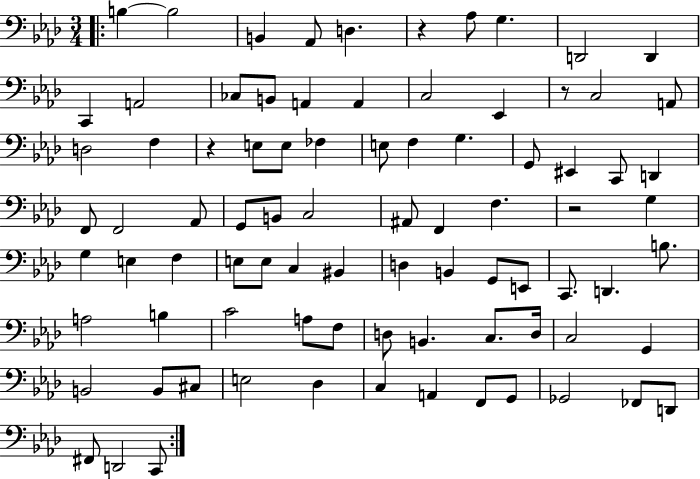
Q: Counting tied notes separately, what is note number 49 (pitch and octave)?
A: D3